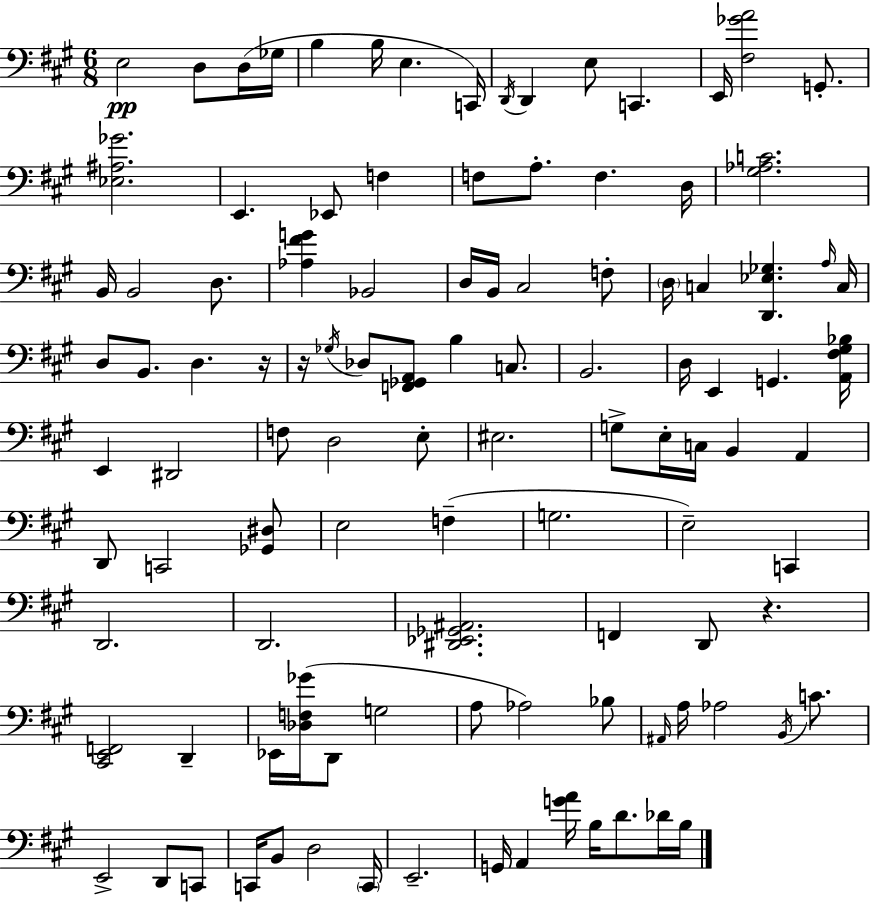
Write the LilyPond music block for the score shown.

{
  \clef bass
  \numericTimeSignature
  \time 6/8
  \key a \major
  e2\pp d8 d16( ges16 | b4 b16 e4. c,16) | \acciaccatura { d,16 } d,4 e8 c,4. | e,16 <fis ges' a'>2 g,8.-. | \break <ees ais ges'>2. | e,4. ees,8 f4 | f8 a8.-. f4. d16 | <gis aes c'>2. | \break b,16 b,2 d8. | <aes fis' g'>4 bes,2 | d16 b,16 cis2 f8-. | \parenthesize d16 c4 <d, ees ges>4. \grace { a16 } c16 | \break d8 b,8. d4. r16 | r16 \acciaccatura { ges16 } des8 <f, ges, a,>8 b4 c8. | b,2. | d16 e,4 g,4. <a, fis gis bes>16 | \break e,4 dis,2 | f8 d2 e8-. | eis2. | g8-> e16-. c16 b,4 a,4 | \break d,8 c,2 <ges, dis>8 | e2 f4--( | g2. | e2--) c,4 | \break d,2. | d,2. | <dis, ees, ges, ais,>2. | f,4 d,8 r4. | \break <cis, e, f,>2 d,4-- | ees,16 <des f ges'>16( d,8 g2 | a8 aes2) bes8 | \grace { ais,16 } a16 aes2 \acciaccatura { b,16 } c'8. | \break e,2-> d,8 c,8 | c,16 b,8 d2 \parenthesize c,16 | e,2.-- | g,16 a,4 <g' a'>16 b16 d'8. des'16 b16 | \break \bar "|."
}